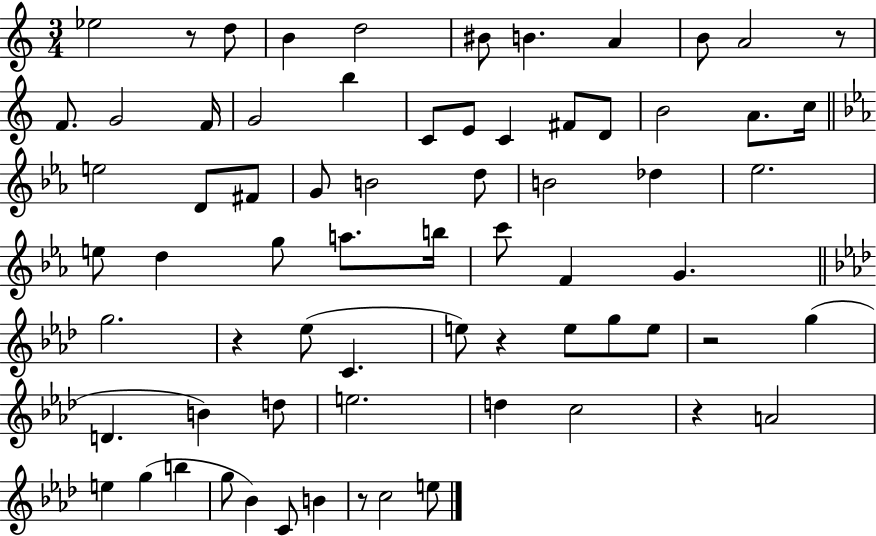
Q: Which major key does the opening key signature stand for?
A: C major